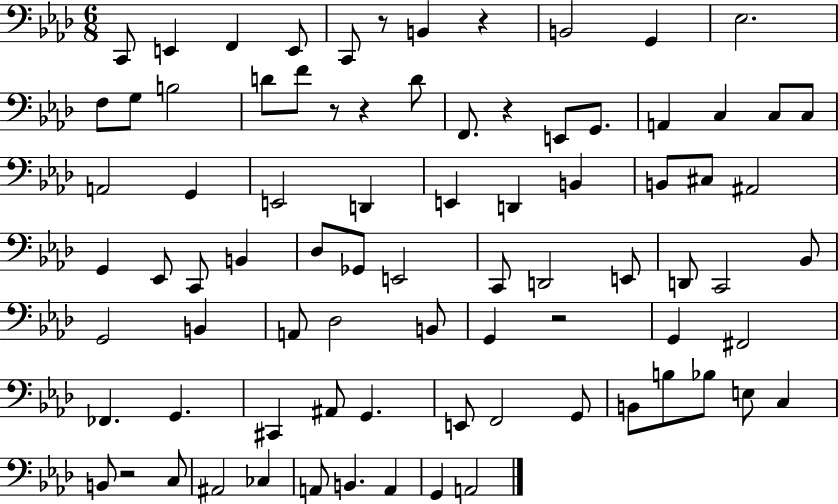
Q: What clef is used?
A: bass